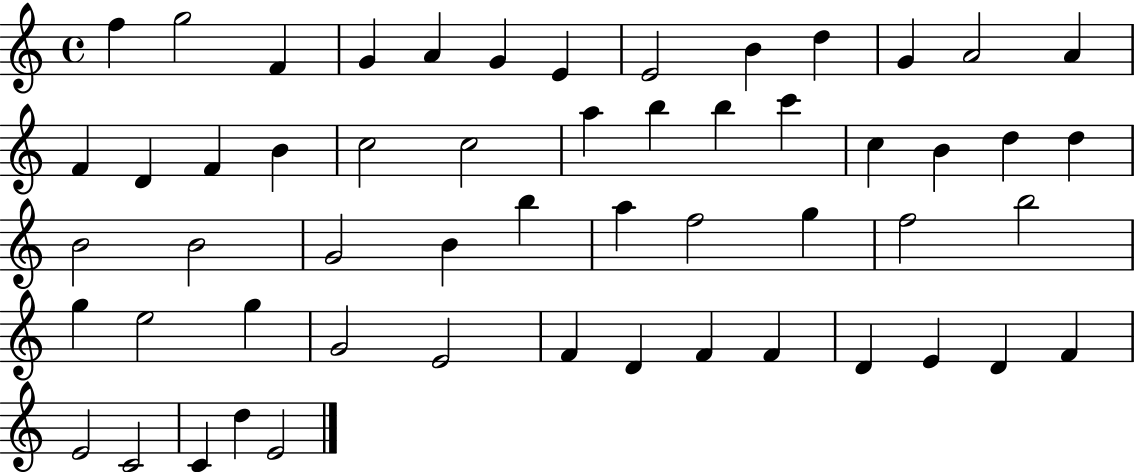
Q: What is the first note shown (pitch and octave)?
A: F5